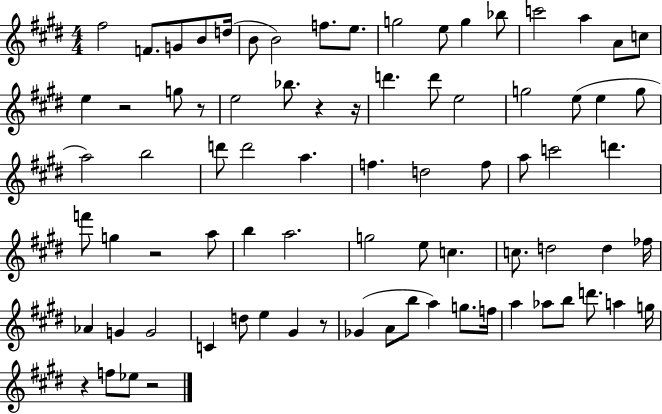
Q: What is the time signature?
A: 4/4